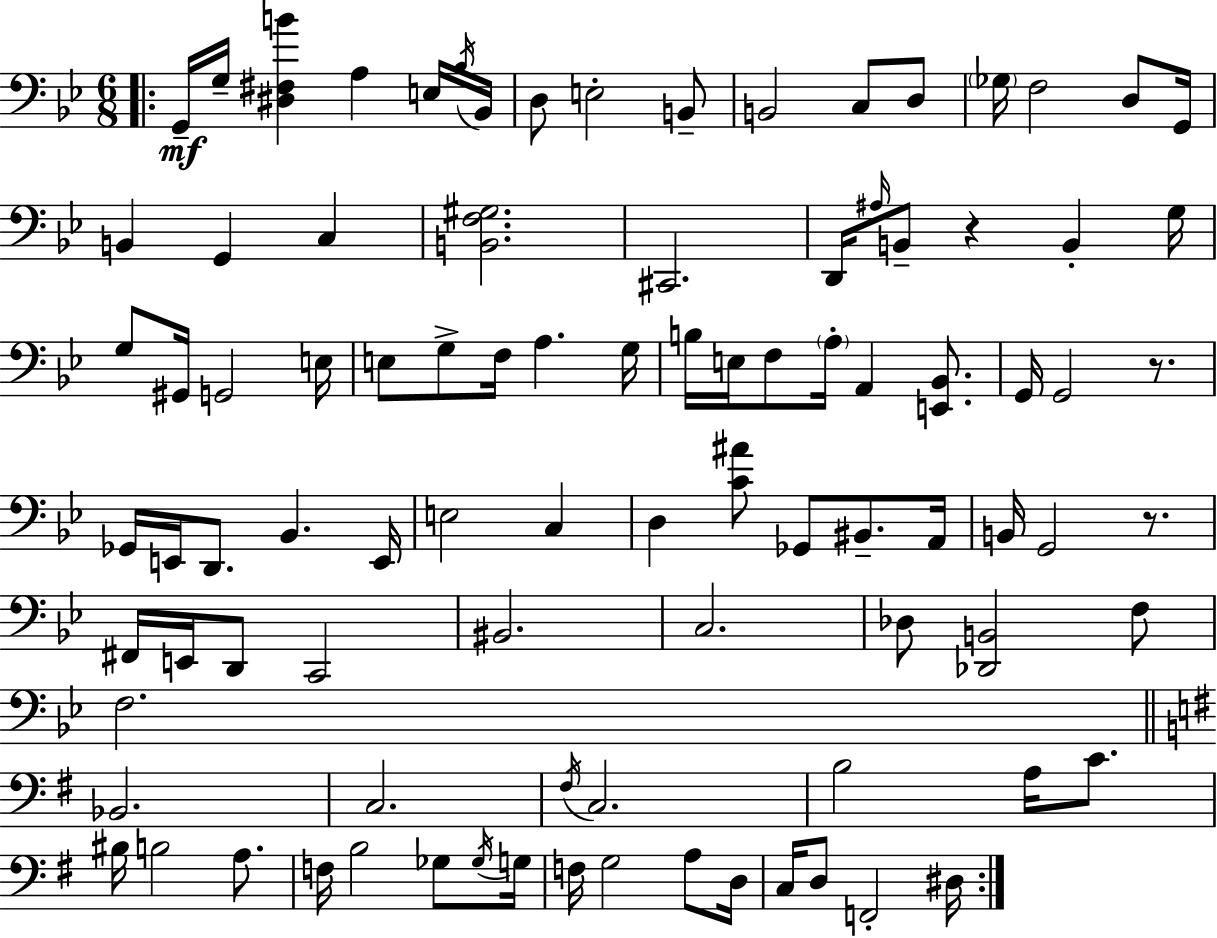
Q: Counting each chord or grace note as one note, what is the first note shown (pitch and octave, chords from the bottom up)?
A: G2